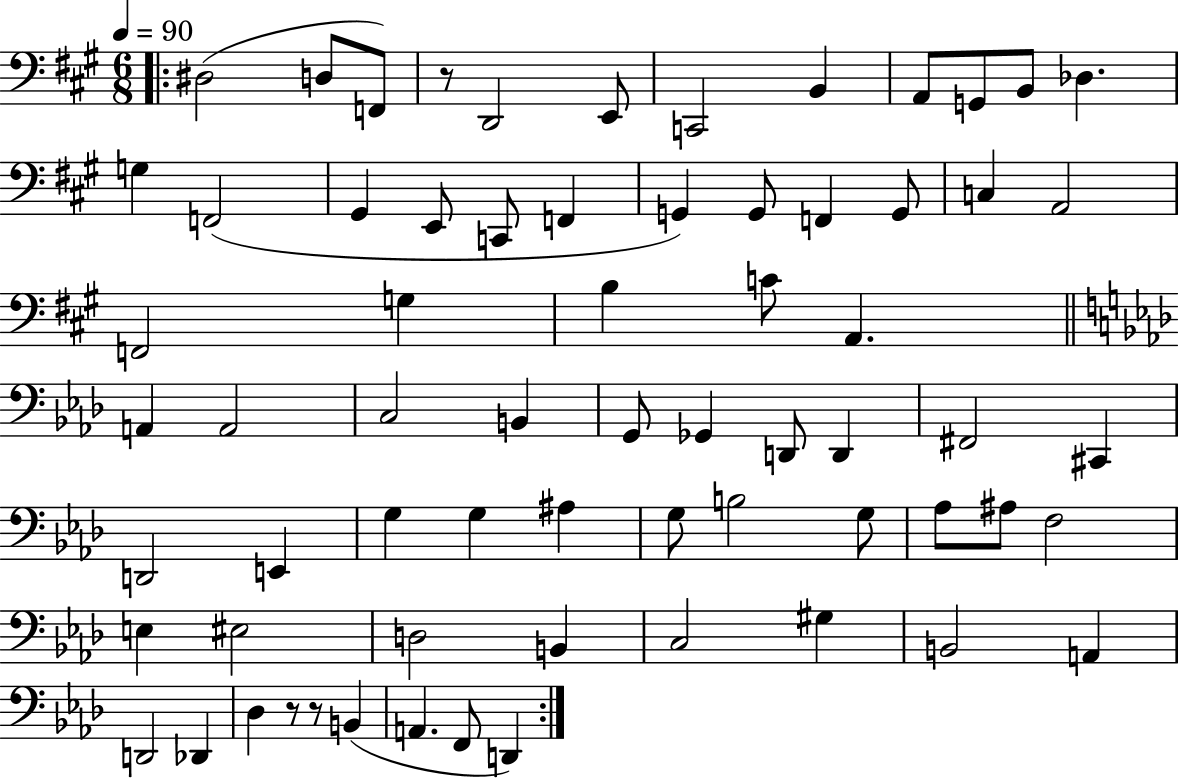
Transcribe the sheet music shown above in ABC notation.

X:1
T:
M:6/8
L:1/8
Q:1/4=90
K:A clef=bass
|: (^D,4 =D, =F,,) | z D,,4 E,, | =C,,4 B,,2 | A,, =G,, B,, _D,3 |
=G,2 (=F,,4 | G,,2 E,, =C,, =F,,2 | =G,,2) =G,, =F,,2 =G,, | =C,2 A,,4 |
=F,,4 =G,2 | B,2 =C A,,3 ||
K:Ab clef=bass
=A,,2 =A,,4 | C,4 =B,,2 | G,, _G,,2 =D,, =D,,2 | ^F,,4 ^C,,2 |
=D,,4 =E,,2 | G,2 G,2 ^A,2 | G, =B,4 G, | A, ^A, F,4 |
=E,2 ^E,4 | =D,4 =B,,2 | C,4 ^G,2 | =B,,4 =A,,2 |
=D,,4 _D,,2 | D,2 z z (=B,,2 | =A,,3 F,, =D,,2) :|